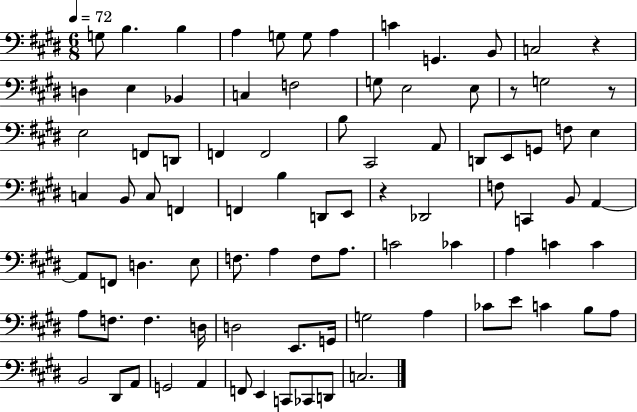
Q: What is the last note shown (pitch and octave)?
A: C3